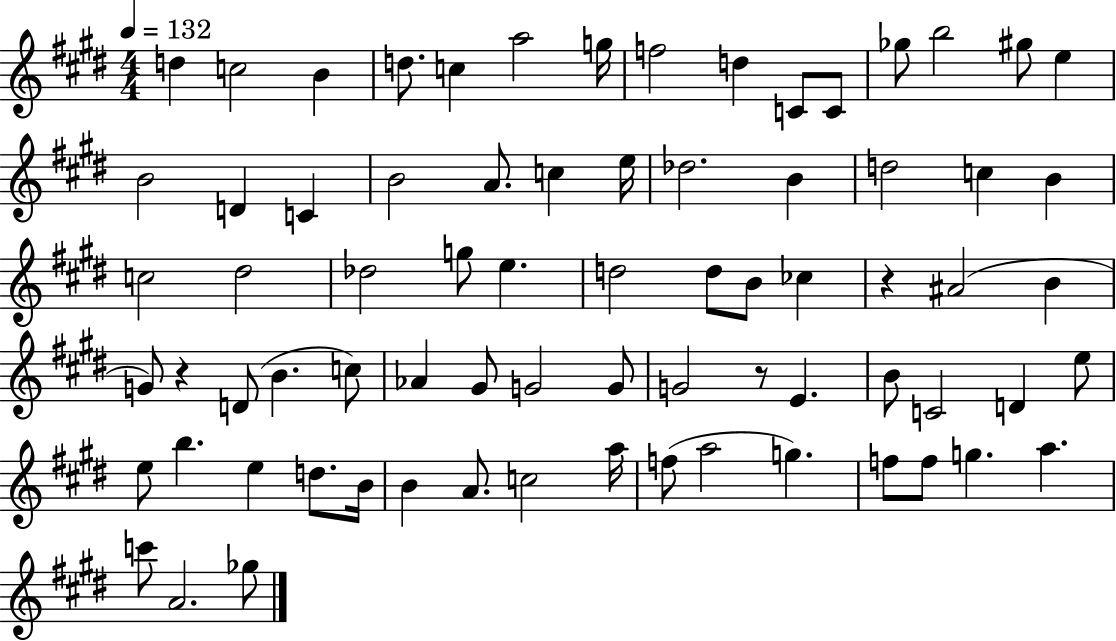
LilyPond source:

{
  \clef treble
  \numericTimeSignature
  \time 4/4
  \key e \major
  \tempo 4 = 132
  d''4 c''2 b'4 | d''8. c''4 a''2 g''16 | f''2 d''4 c'8 c'8 | ges''8 b''2 gis''8 e''4 | \break b'2 d'4 c'4 | b'2 a'8. c''4 e''16 | des''2. b'4 | d''2 c''4 b'4 | \break c''2 dis''2 | des''2 g''8 e''4. | d''2 d''8 b'8 ces''4 | r4 ais'2( b'4 | \break g'8) r4 d'8( b'4. c''8) | aes'4 gis'8 g'2 g'8 | g'2 r8 e'4. | b'8 c'2 d'4 e''8 | \break e''8 b''4. e''4 d''8. b'16 | b'4 a'8. c''2 a''16 | f''8( a''2 g''4.) | f''8 f''8 g''4. a''4. | \break c'''8 a'2. ges''8 | \bar "|."
}